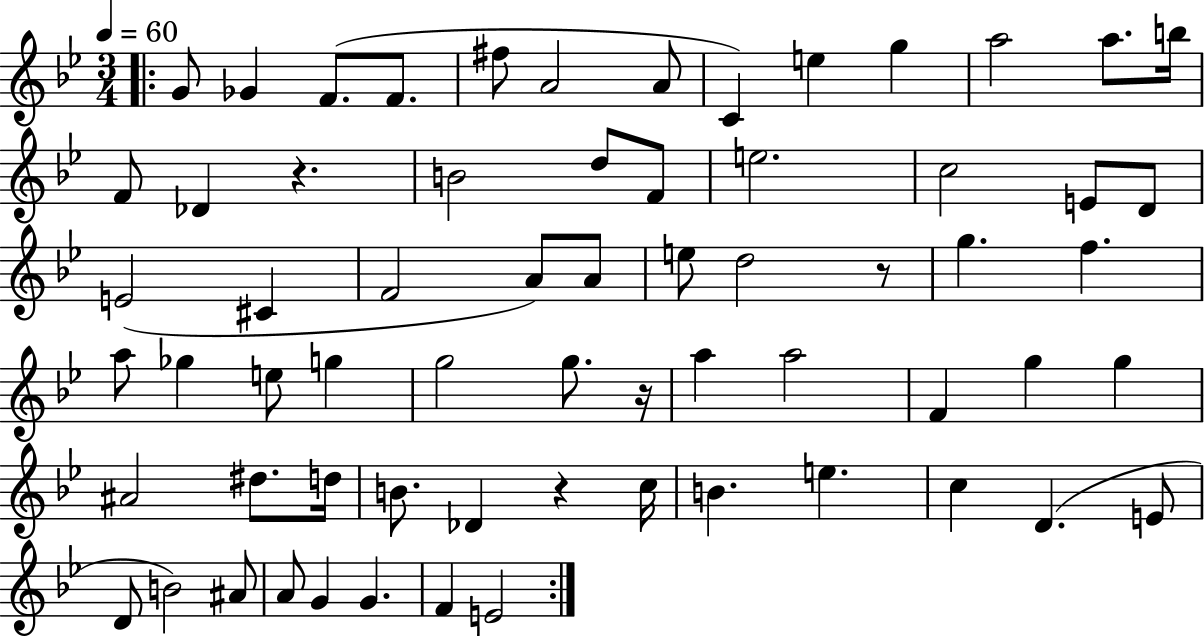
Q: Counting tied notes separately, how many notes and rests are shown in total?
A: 65